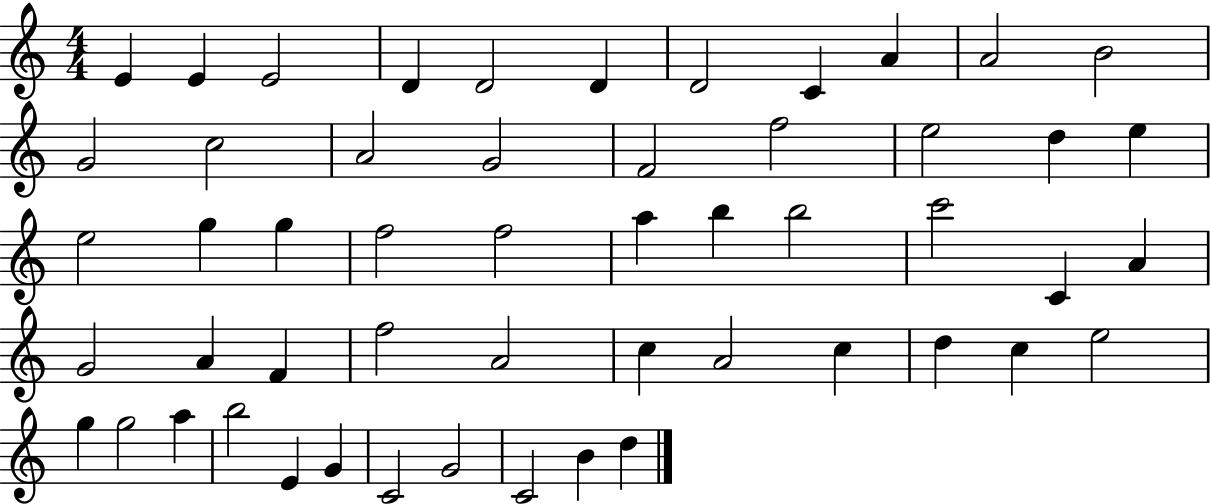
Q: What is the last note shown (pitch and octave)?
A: D5